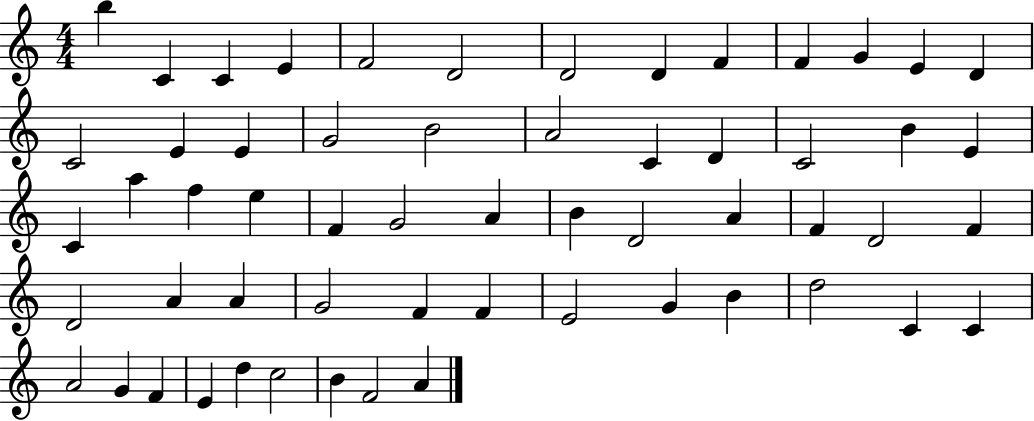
X:1
T:
M:4/4
L:1/8
K:C
b2 C2 C2 E2 | F4 D4 | D4 D2 F2 | F2 G2 E2 D2 |
C4 E2 E2 | G4 B4 | A4 C2 D2 | C4 B2 E2 |
C2 a2 f2 e2 | F2 G4 A2 | B2 D4 A2 | F2 D4 F2 |
D4 A2 A2 | G4 F2 F2 | E4 G2 B2 | d4 C2 C2 |
A4 G2 F2 | E2 d2 c4 | B2 F4 A2 |]